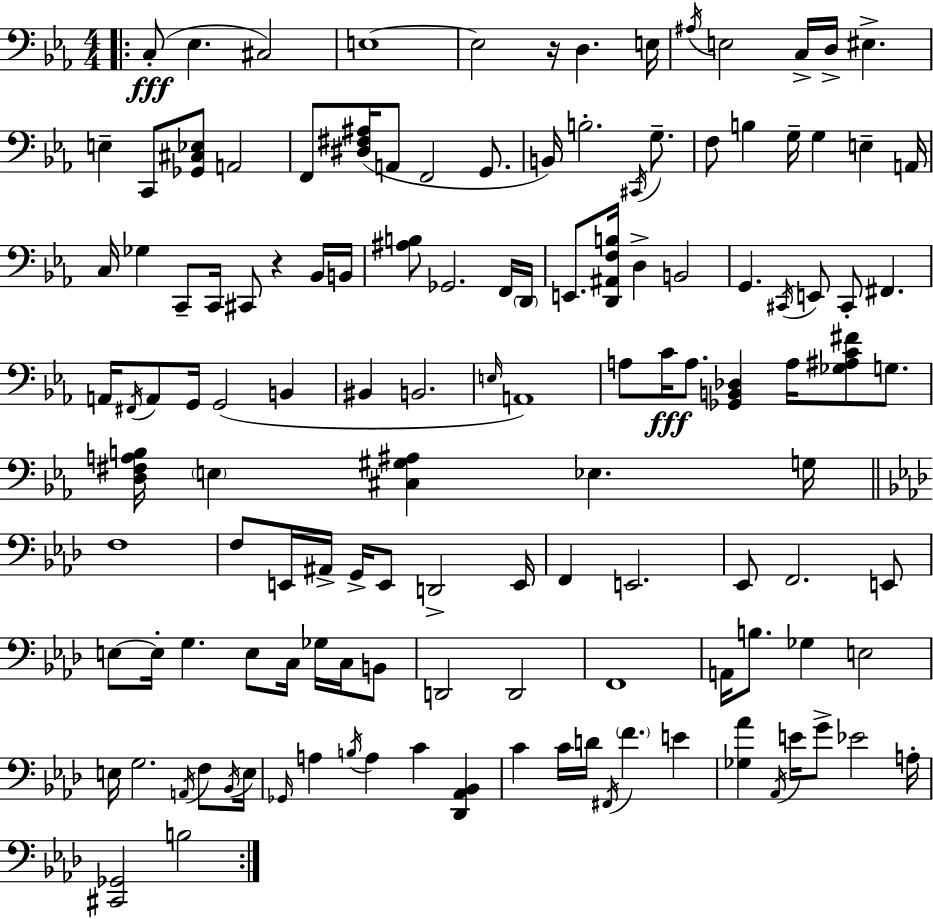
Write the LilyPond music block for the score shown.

{
  \clef bass
  \numericTimeSignature
  \time 4/4
  \key ees \major
  \repeat volta 2 { \bar ".|:" c8-.(\fff ees4. cis2) | e1~ | e2 r16 d4. e16 | \acciaccatura { ais16 } e2 c16-> d16-> eis4.-> | \break e4-- c,8 <ges, cis ees>8 a,2 | f,8 <dis fis ais>16( a,8 f,2 g,8. | b,16) b2.-. \acciaccatura { cis,16 } g8.-- | f8 b4 g16-- g4 e4-- a,16 | \break c16 ges4 c,8-- c,16 cis,8 r4 bes,16 b,16 | <ais b>8 ges,2. f,16 \parenthesize d,16 | e,8. <d, ais, f b>16 d4-> b,2 | g,4. \acciaccatura { cis,16 } e,8 cis,8-. fis,4. | \break a,16 \acciaccatura { fis,16 } a,8 g,16 g,2( b,4 | bis,4 b,2. | \grace { e16 } a,1) | a8 c'16\fff a8. <ges, b, des>4 a16 <ges ais c' fis'>8 g8. | \break <d fis a b>16 \parenthesize e4 <cis gis ais>4 ees4. g16 | \bar "||" \break \key aes \major f1 | f8 e,16 ais,16-> g,16-> e,8 d,2-> e,16 | f,4 e,2. | ees,8 f,2. e,8 | \break e8~ e16-. g4. e8 c16 ges16 c16 b,8 | d,2 d,2 | f,1 | a,16 b8. ges4 e2 | \break e16 g2. \acciaccatura { a,16 } f8 \acciaccatura { bes,16 } e16 | \grace { ges,16 } a4 \acciaccatura { b16 } a4 c'4 <des, aes, bes,>4 | c'4 c'16 d'16 \acciaccatura { fis,16 } \parenthesize f'4. e'4 | <ges aes'>4 \acciaccatura { aes,16 } e'16 g'8-> ees'2 a16-. | \break <cis, ges,>2 b2 | }
}